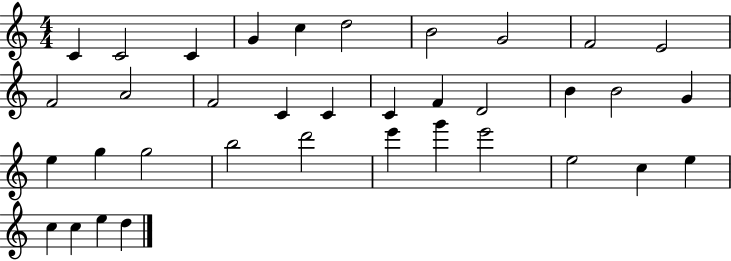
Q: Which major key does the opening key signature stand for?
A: C major